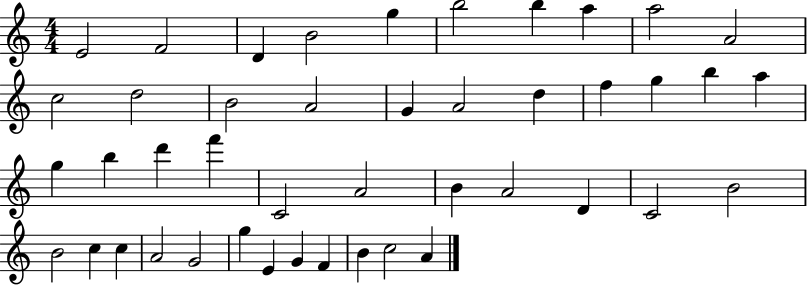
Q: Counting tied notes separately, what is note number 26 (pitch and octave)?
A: C4